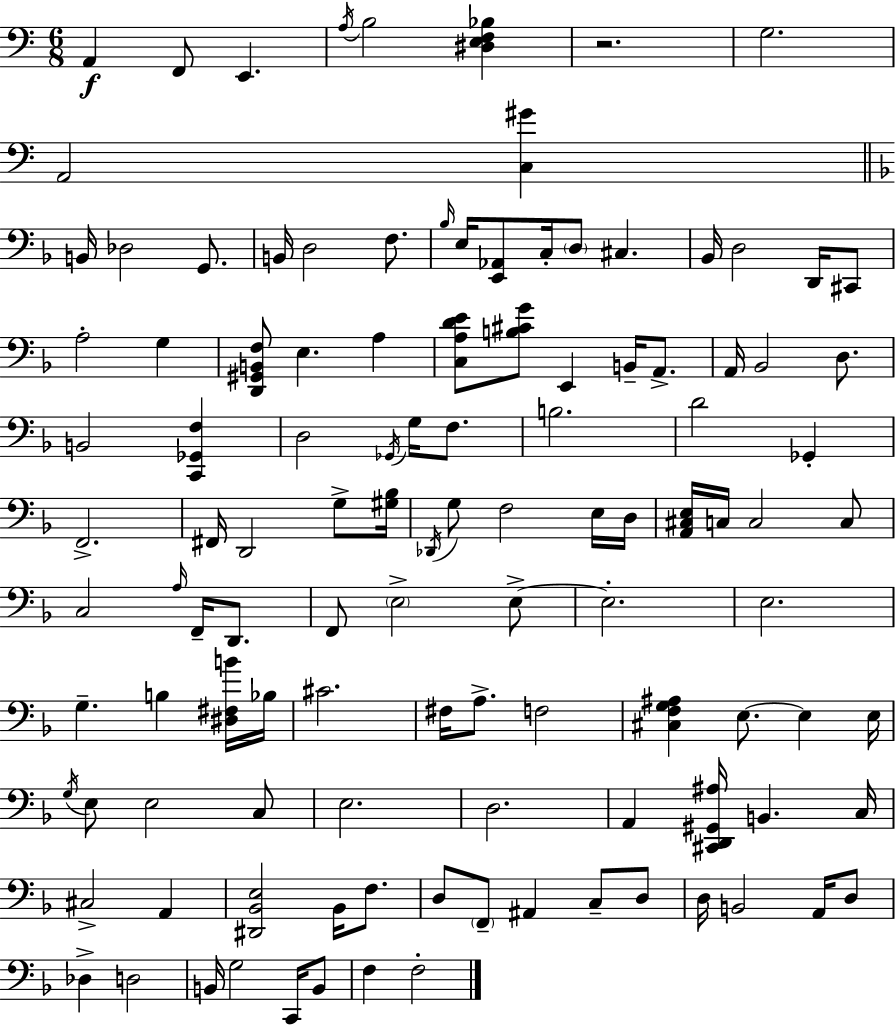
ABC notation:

X:1
T:
M:6/8
L:1/8
K:Am clef=bass
!f!A,,2 F,, E,,3 | {/A,/2} B,4 [^D,E,F,_B,]2 | z6 | G,6 |
A,,4 [C,^G]2 ||
K:F clef=bass
=B,,/2 _D,4 G,,3/2 | =B,,/2 D,4 F,3/2 | {B,/2} E,/2 [E,,_A,,] .C,/2 D, ^C,3 | B,,/2 D,4 D,,/2 ^C,, |
.A,4 G,2 | [D,,^G,,=B,,F,] E,3 A,2 | [C,A,DE] [=B,^CG] E,,2 !tenuto!=B,,/2 !accent!A,,3/2 | A,,/2 B,,4 D,3/2 |
=B,,4 [C,,_G,,F,]2 | D,4 {/_G,,/2} =G,/2 F,3/2 | =B,6 | D4 ._G,,2 |
!accent!F,,6 | ^F,,/2 D,,4 !accent!G, [^G,B,]/2 | {/_D,,/2} G, F,4 E,/2 =D,/2 | [A,,^C,E,]/2 =C,/2 =C,4 =C, |
C,4 {A,/2} !tenuto!F,,/2 D,,3/2 | F,, !accent!E,4 !accent!E,- | .E,6 | E,6 |
!tenuto!G,3 =B,2 [^D,^F,=B]/2 _B,/2 | ^C6 | ^F,/2 !accent!A,3/2 =F,4 | [^C,F,G,^A,]2 E,3/2- E,2 E,/2 |
{/G,/2} E, E,4 C, | E,6 | D,6 | A,,2 [^C,,D,,^G,,^A,]/2 =B,,3 =C,/2 |
!accent!^C,4 A,,2 | [^D,,B,,E,]4 B,,/2 F,3/2 | D, !tenuto!F,, ^A,,2 !tenuto!C, D, | D,/2 =B,,4 A,,/2 D, |
!accent!_D,2 =D,4 | =B,,/2 G,4 C,,/2 =B,, | F,2 .F,4 |]